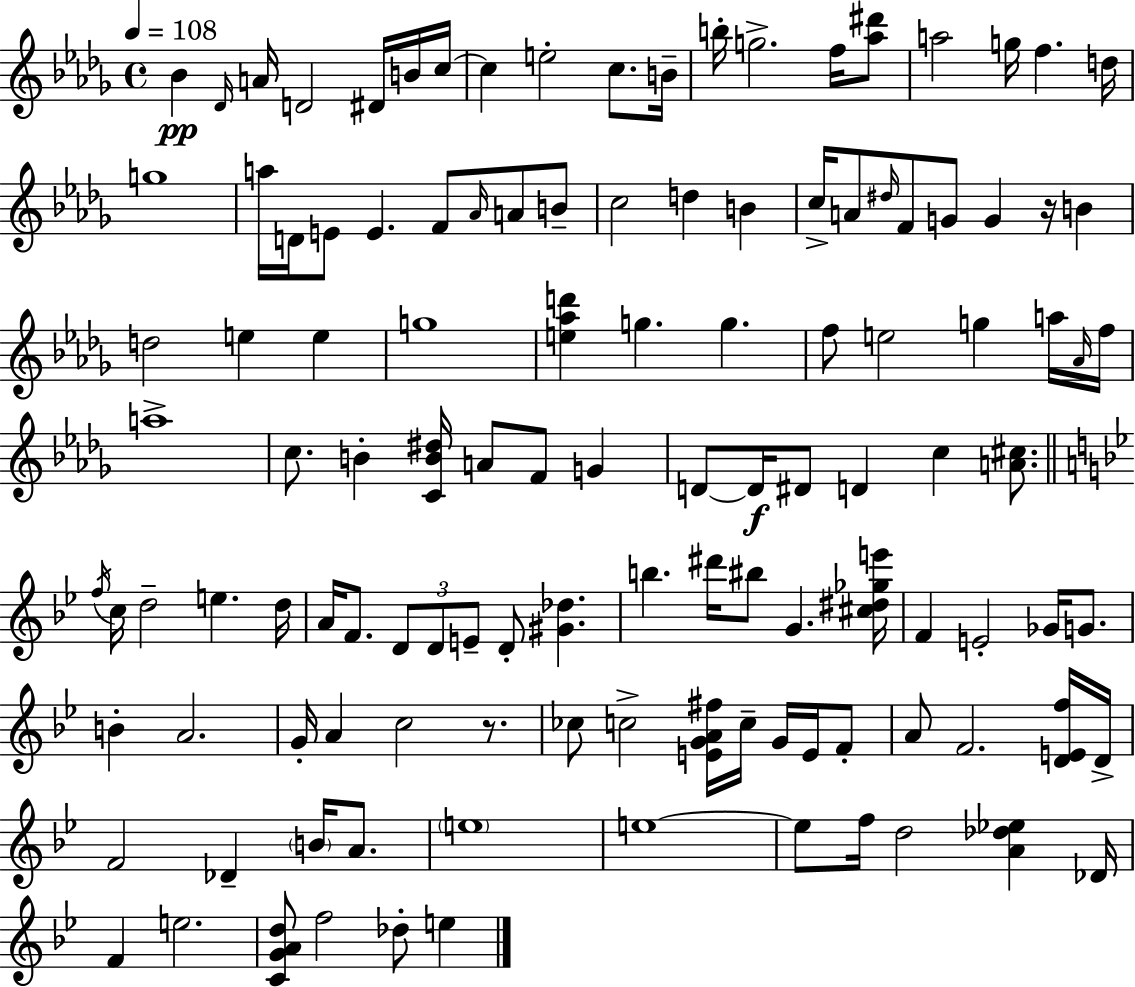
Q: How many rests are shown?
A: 2